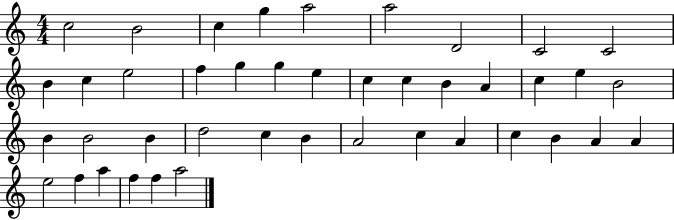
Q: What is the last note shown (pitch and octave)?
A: A5